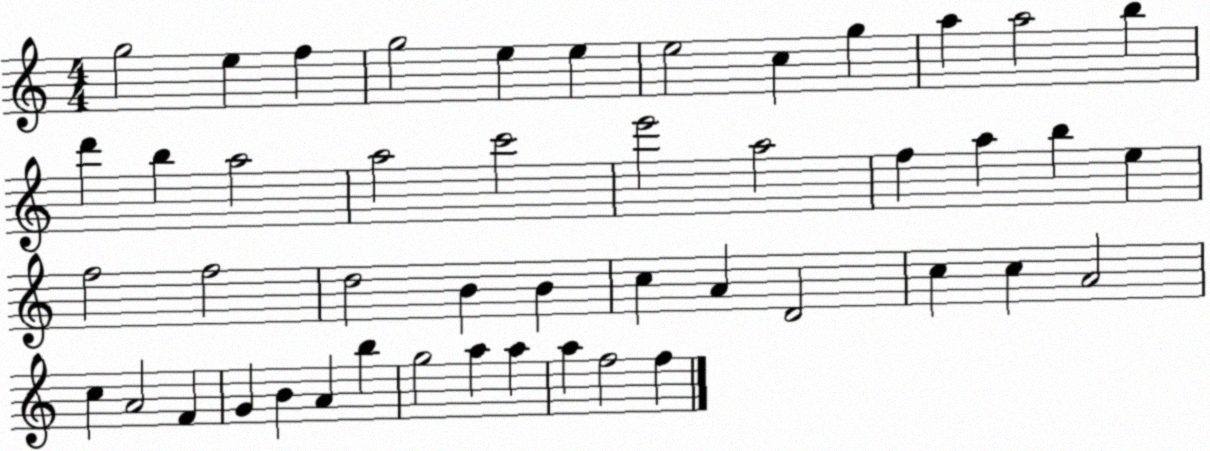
X:1
T:
M:4/4
L:1/8
K:C
g4 e2 f2 | g4 e2 e2 | e4 c2 g2 | a2 a4 b2 |
d'2 b2 a4 | a4 c'4 | e'4 a4 | f2 a2 b2 e2 |
f4 f4 | d4 B2 B2 | c2 A2 D4 | c2 c2 A4 |
c2 A4 F2 | G2 B2 A2 b2 | g4 a2 a2 | a2 f4 f2 |]